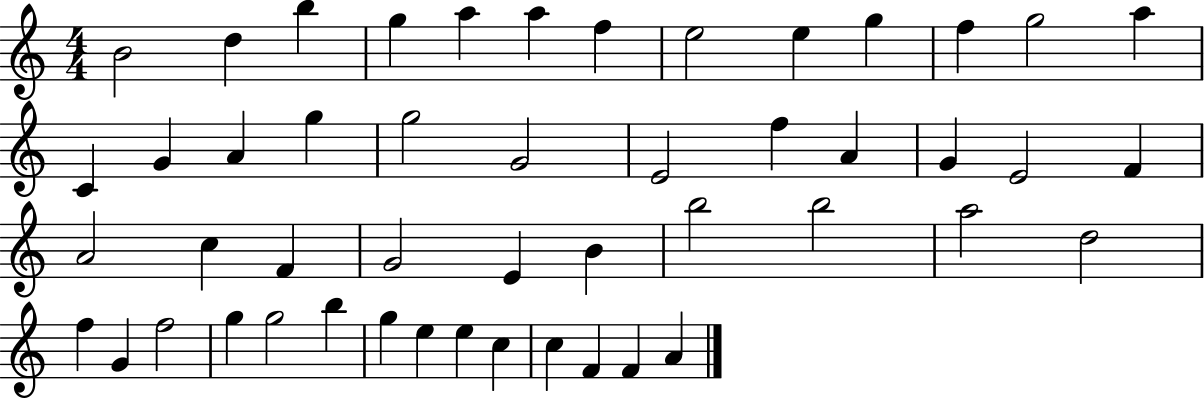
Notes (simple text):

B4/h D5/q B5/q G5/q A5/q A5/q F5/q E5/h E5/q G5/q F5/q G5/h A5/q C4/q G4/q A4/q G5/q G5/h G4/h E4/h F5/q A4/q G4/q E4/h F4/q A4/h C5/q F4/q G4/h E4/q B4/q B5/h B5/h A5/h D5/h F5/q G4/q F5/h G5/q G5/h B5/q G5/q E5/q E5/q C5/q C5/q F4/q F4/q A4/q